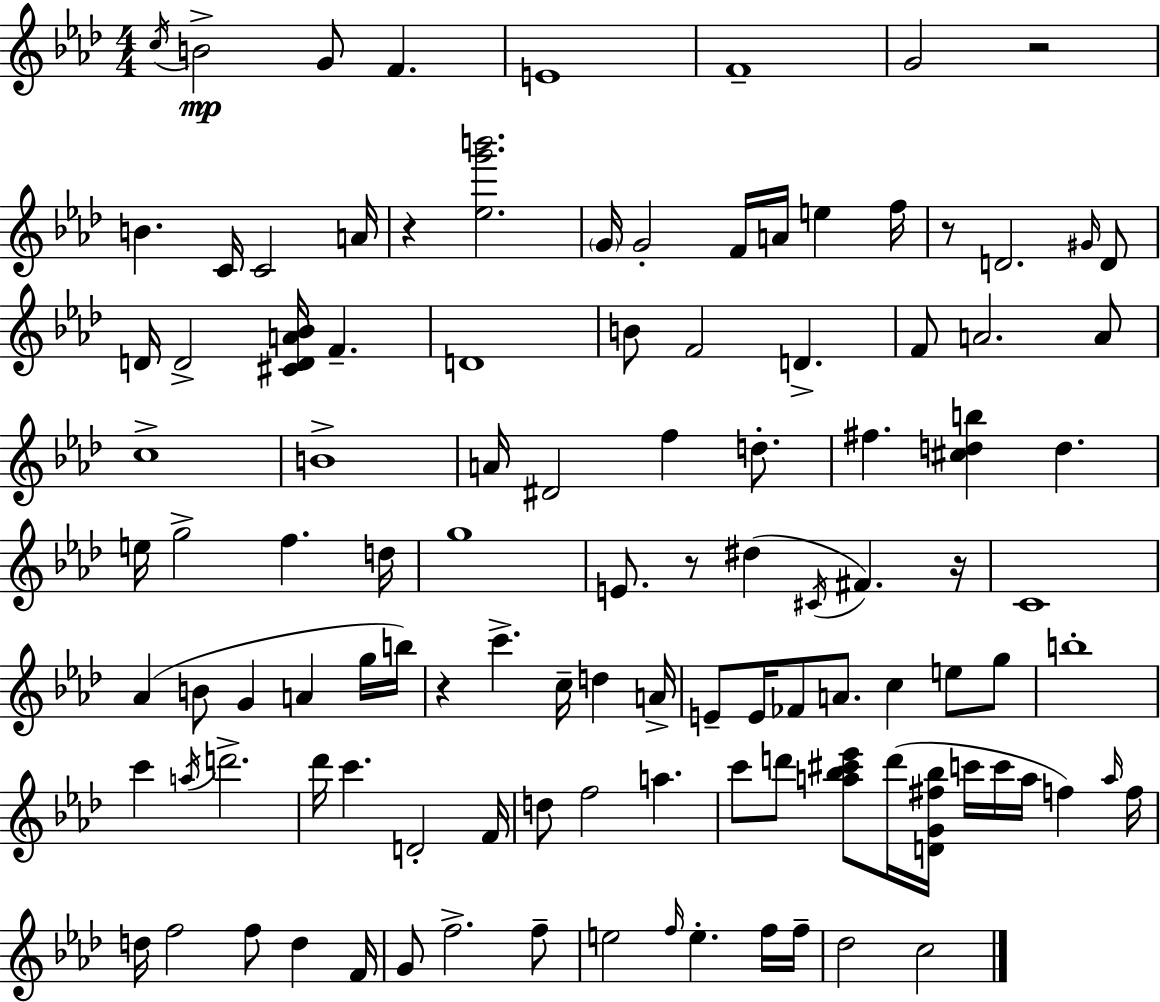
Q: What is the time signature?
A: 4/4